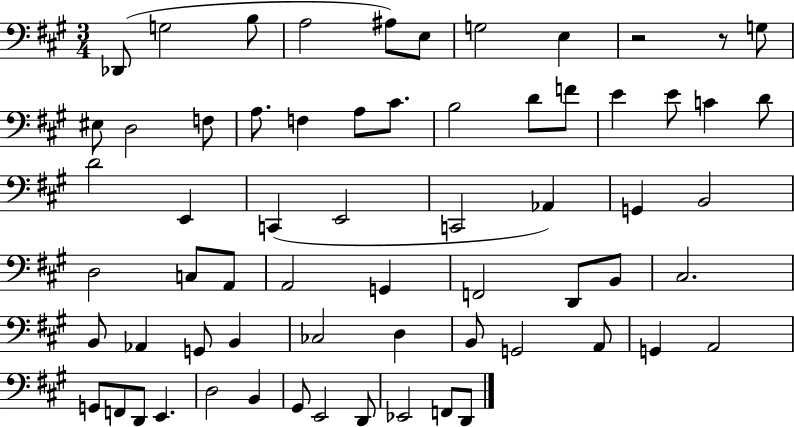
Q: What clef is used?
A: bass